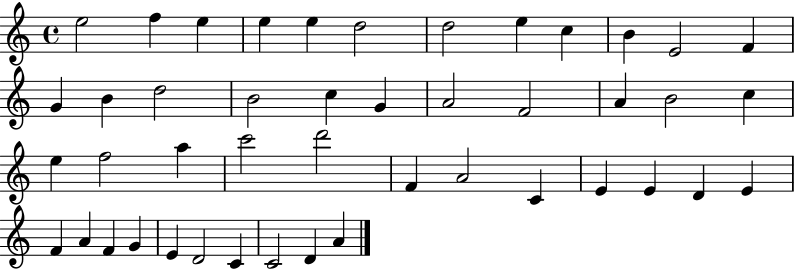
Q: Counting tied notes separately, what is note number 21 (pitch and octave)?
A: A4